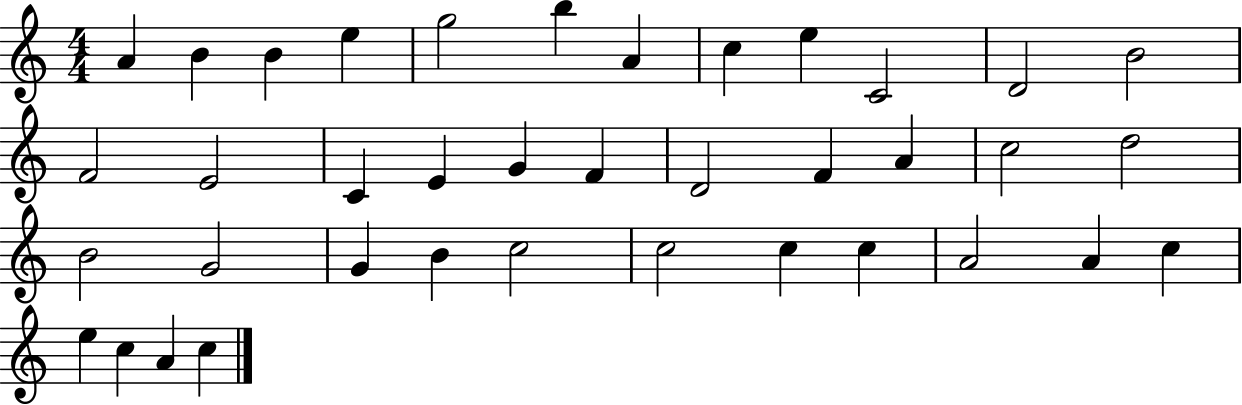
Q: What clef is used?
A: treble